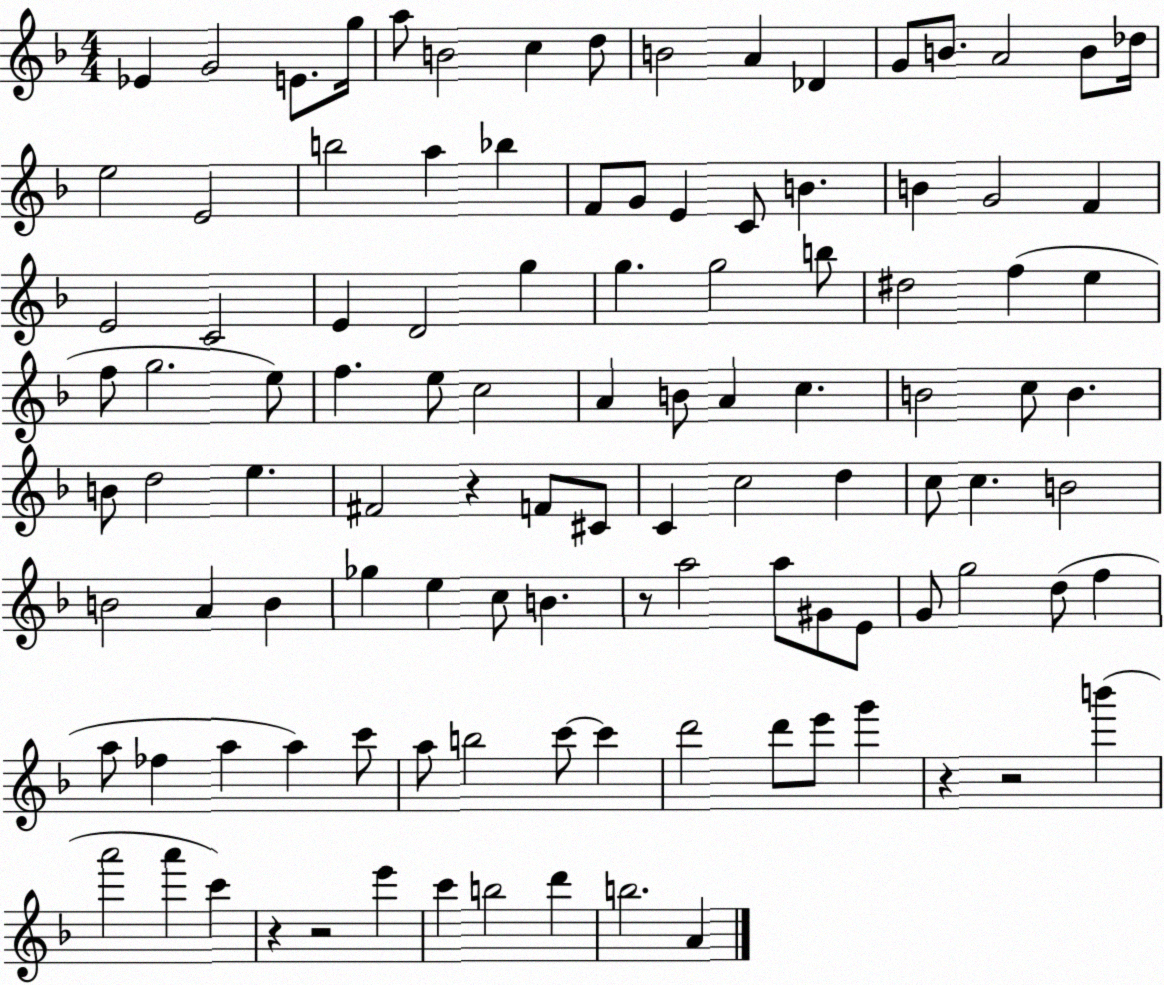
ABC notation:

X:1
T:
M:4/4
L:1/8
K:F
_E2 G4 =E3/2 g/2 | a =B4 c2 d | =B4 A2 _D2 | G =B3/2 A4 =B _d/2 |
e4 E4 | =b4 a2 _b2 | F G E2 C =B3 | =B2 G4 F2 |
E4 C4 | E2 D4 g2 | g3 g4 =b | ^d4 (f2 e2 |
f g6 e) | f3 e c4 | A2 =B A2 c3 | =B4 c =B3 |
=B d4 e3 | ^F4 z2 =F ^C | C2 c4 d2 | c c3 =B4 |
=B4 A2 =B2 | _g2 e2 c =B3 | z a4 a ^G E | G g4 (d f2 |
a _f2 a2 a2) c' | a =b4 c'- c'2 | d'4 d' e' g'2 | z2 z4 (=b'2 |
a'4 a'2 c'2) | z2 z4 e'2 | c'2 =b4 d'2 | =b6 A2 |]